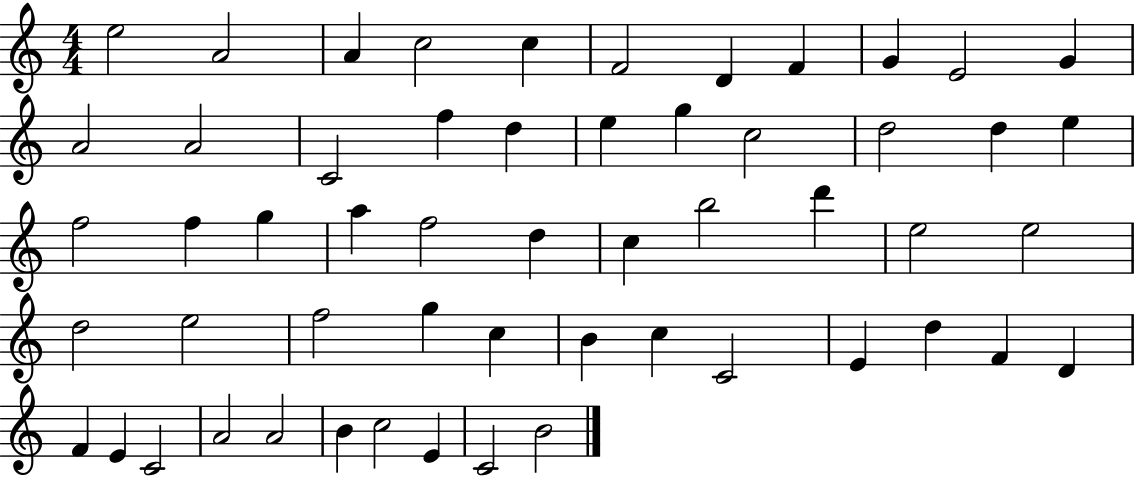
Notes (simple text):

E5/h A4/h A4/q C5/h C5/q F4/h D4/q F4/q G4/q E4/h G4/q A4/h A4/h C4/h F5/q D5/q E5/q G5/q C5/h D5/h D5/q E5/q F5/h F5/q G5/q A5/q F5/h D5/q C5/q B5/h D6/q E5/h E5/h D5/h E5/h F5/h G5/q C5/q B4/q C5/q C4/h E4/q D5/q F4/q D4/q F4/q E4/q C4/h A4/h A4/h B4/q C5/h E4/q C4/h B4/h